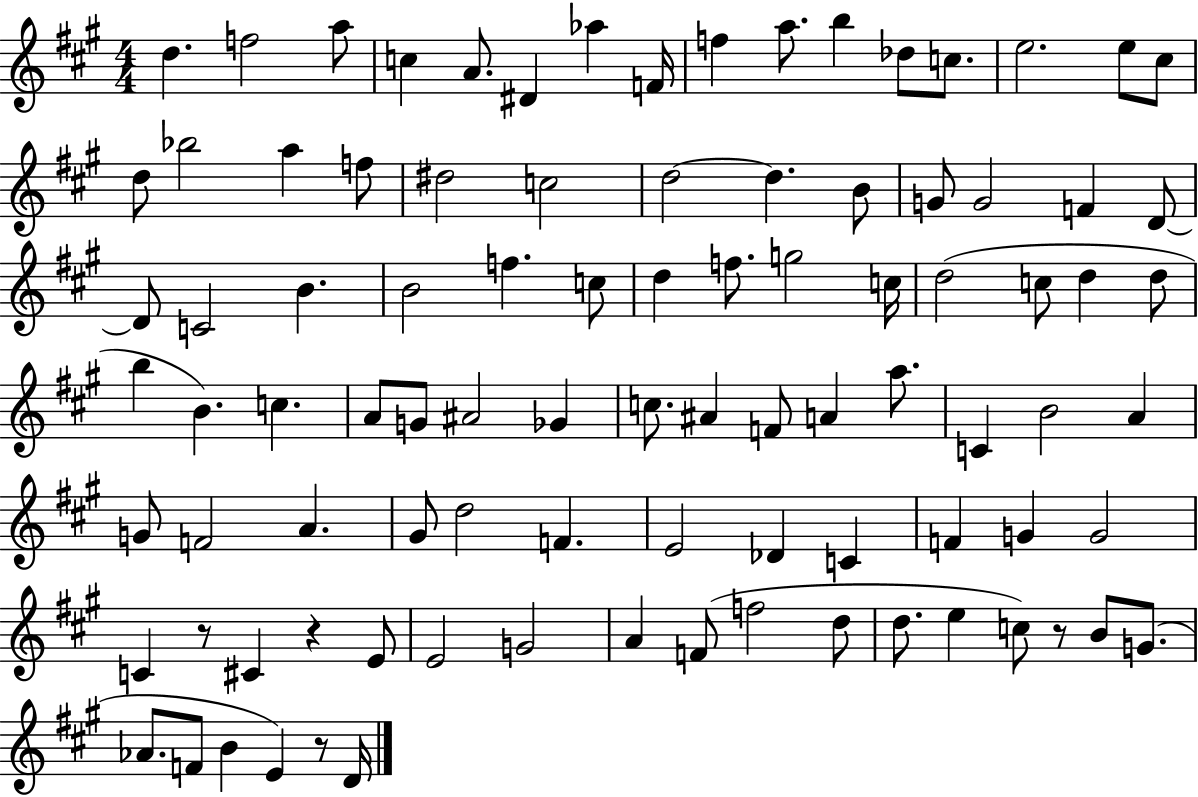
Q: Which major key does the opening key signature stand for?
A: A major